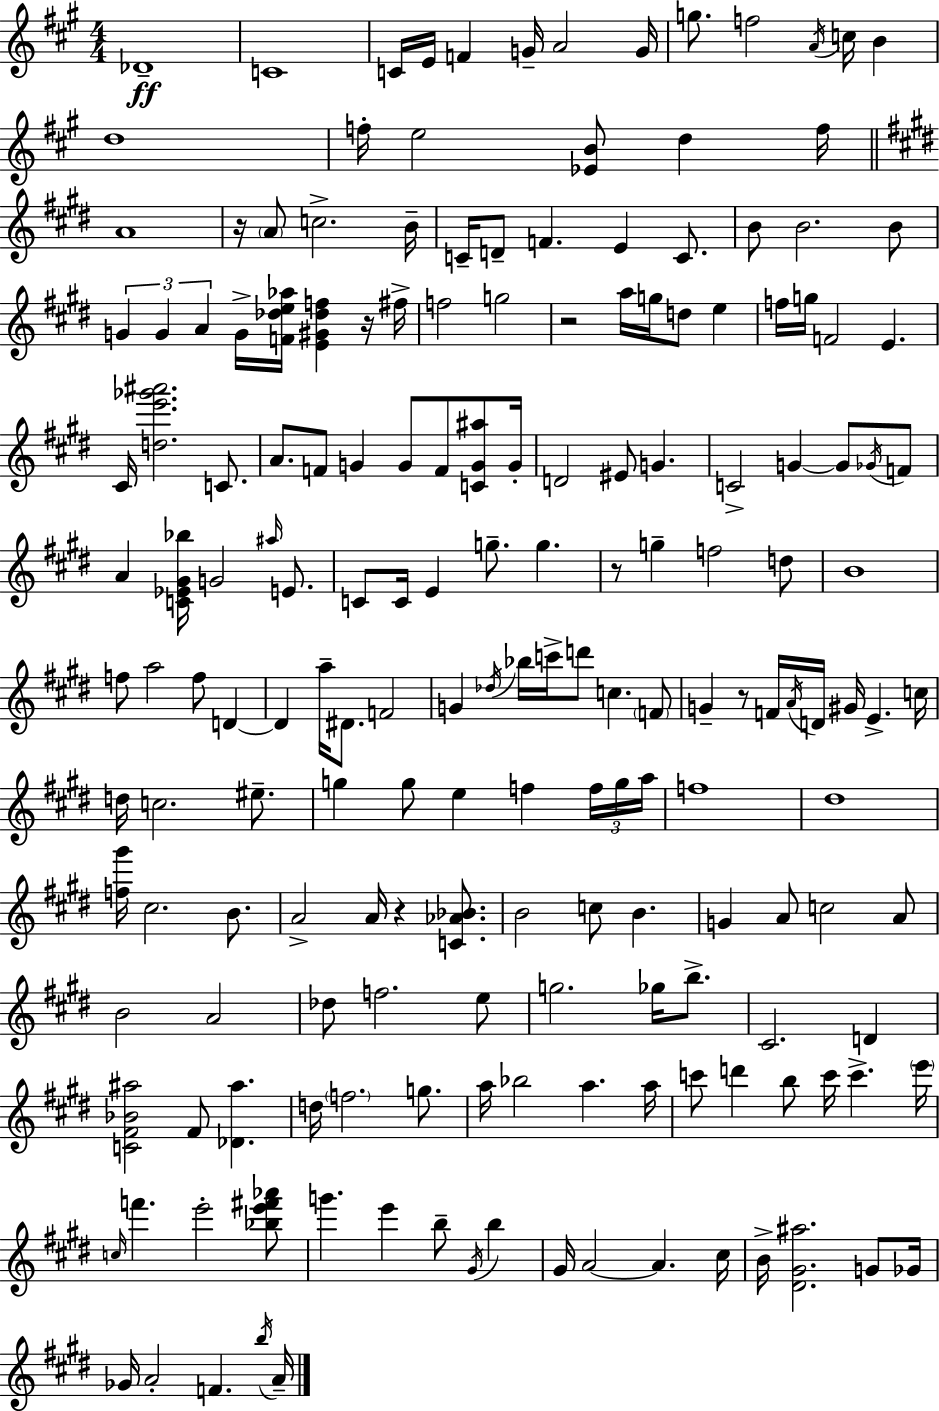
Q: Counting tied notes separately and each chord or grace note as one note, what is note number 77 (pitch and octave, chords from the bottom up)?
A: G5